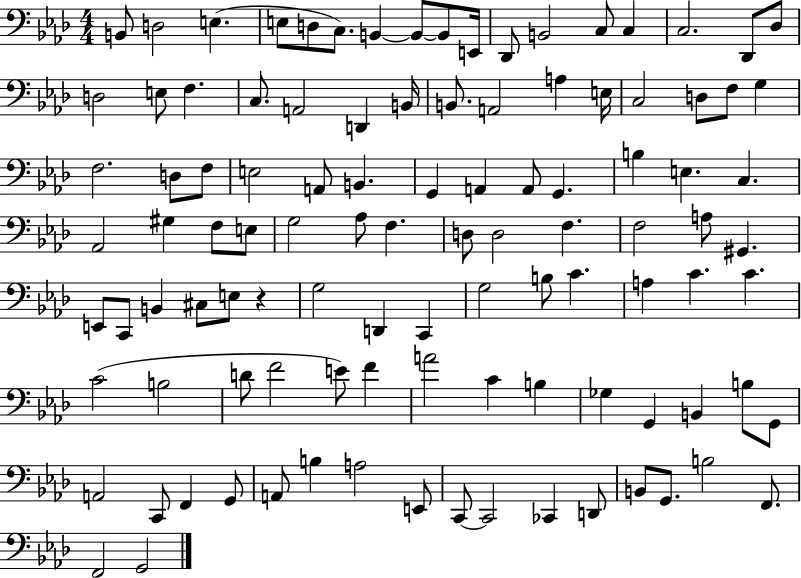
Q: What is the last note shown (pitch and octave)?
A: G2